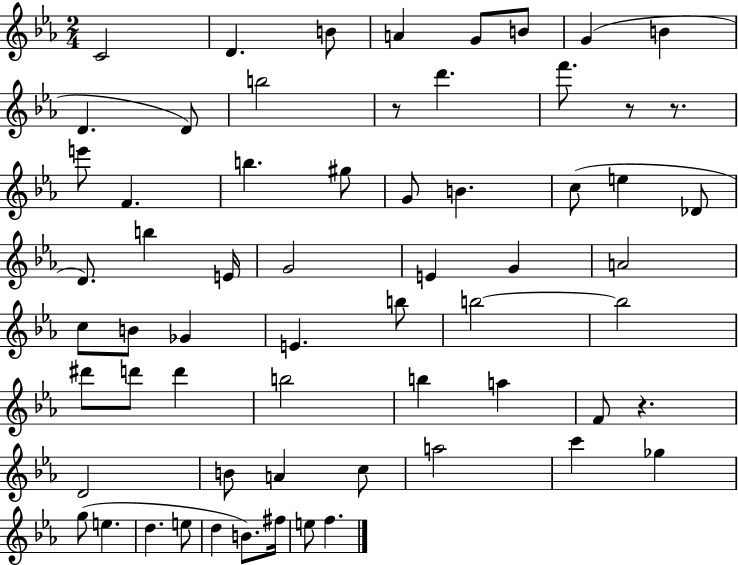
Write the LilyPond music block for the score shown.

{
  \clef treble
  \numericTimeSignature
  \time 2/4
  \key ees \major
  c'2 | d'4. b'8 | a'4 g'8 b'8 | g'4( b'4 | \break d'4. d'8) | b''2 | r8 d'''4. | f'''8. r8 r8. | \break e'''8 f'4. | b''4. gis''8 | g'8 b'4. | c''8( e''4 des'8 | \break d'8.) b''4 e'16 | g'2 | e'4 g'4 | a'2 | \break c''8 b'8 ges'4 | e'4. b''8 | b''2~ | b''2 | \break dis'''8 d'''8 d'''4 | b''2 | b''4 a''4 | f'8 r4. | \break d'2 | b'8 a'4 c''8 | a''2 | c'''4 ges''4 | \break g''8( e''4. | d''4. e''8 | d''4 b'8.) fis''16 | e''8 f''4. | \break \bar "|."
}